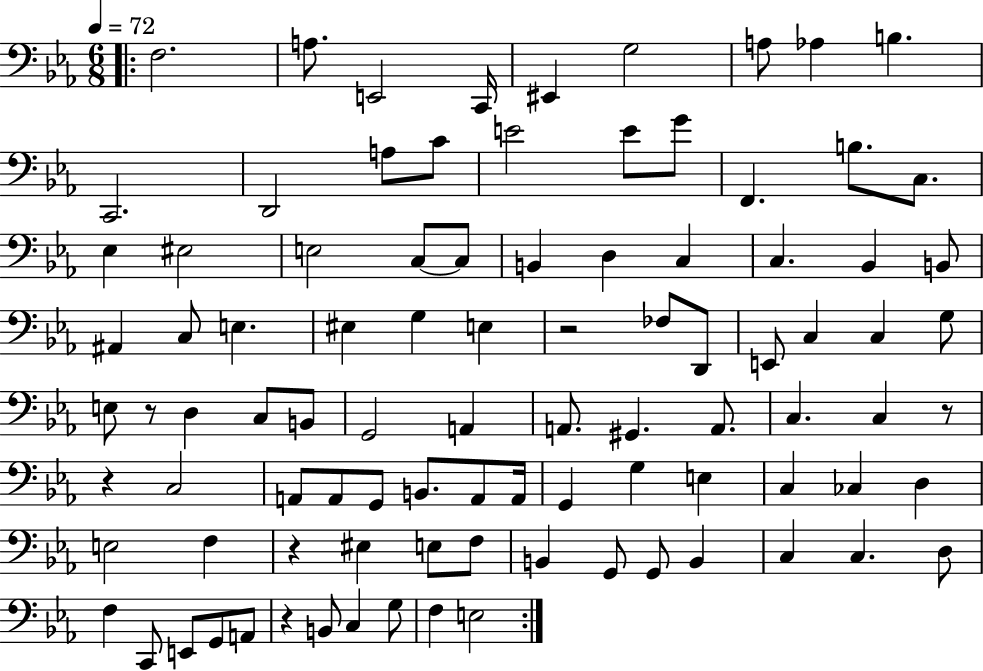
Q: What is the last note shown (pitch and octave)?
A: E3